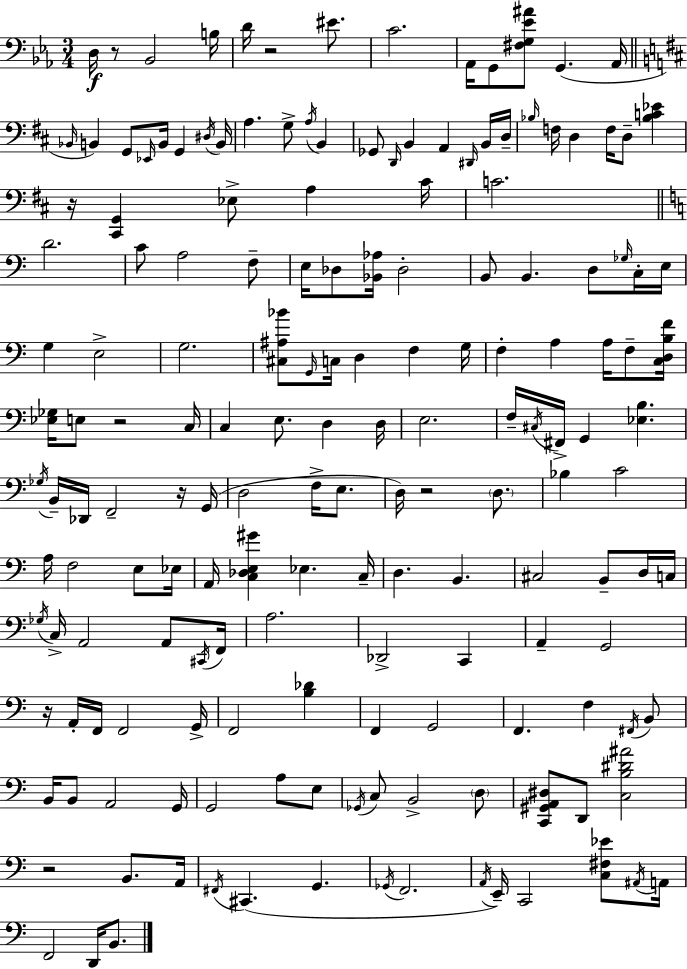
D3/s R/e Bb2/h B3/s D4/s R/h E#4/e. C4/h. Ab2/s G2/e [F#3,G3,Eb4,A#4]/e G2/q. Ab2/s {Bb2/s} B2/q G2/e {Eb2/s} B2/s G2/q {D#3/s} B2/s A3/q. G3/e {A3/s} B2/q Gb2/e {D2/s} B2/q A2/q {D#2/s} B2/s D3/s {Bb3/s} F3/s D3/q F3/s D3/e [Bb3,C4,Eb4]/q R/s [C#2,G2]/q Eb3/e A3/q C#4/s C4/h. D4/h. C4/e A3/h F3/e E3/s Db3/e [Bb2,Ab3]/s Db3/h B2/e B2/q. D3/e {Gb3/s} C3/s E3/s G3/q E3/h G3/h. [C#3,A#3,Bb4]/e {G2/s} C3/s D3/q F3/q G3/s F3/q A3/q A3/s F3/e [C3,D3,B3,F4]/s [Eb3,Gb3]/s E3/e R/h C3/s C3/q E3/e. D3/q D3/s E3/h. F3/s {C#3/s} F#2/s G2/q [Eb3,B3]/q. {Gb3/s} B2/s Db2/s F2/h R/s G2/s D3/h F3/s E3/e. D3/s R/h D3/e. Bb3/q C4/h A3/s F3/h E3/e Eb3/s A2/s [C3,Db3,E3,G#4]/q Eb3/q. C3/s D3/q. B2/q. C#3/h B2/e D3/s C3/s {Gb3/s} C3/s A2/h A2/e {C#2/s} F2/s A3/h. Db2/h C2/q A2/q G2/h R/s A2/s F2/s F2/h G2/s F2/h [B3,Db4]/q F2/q G2/h F2/q. F3/q {F#2/s} B2/e B2/s B2/e A2/h G2/s G2/h A3/e E3/e {Gb2/s} C3/e B2/h D3/e [C2,G#2,A2,D#3]/e D2/e [C3,B3,D#4,A#4]/h R/h B2/e. A2/s {F#2/s} C#2/q. G2/q. {Gb2/s} F2/h. {A2/s} E2/s C2/h [C3,F#3,Eb4]/e {A#2/s} A2/s F2/h D2/s B2/e.